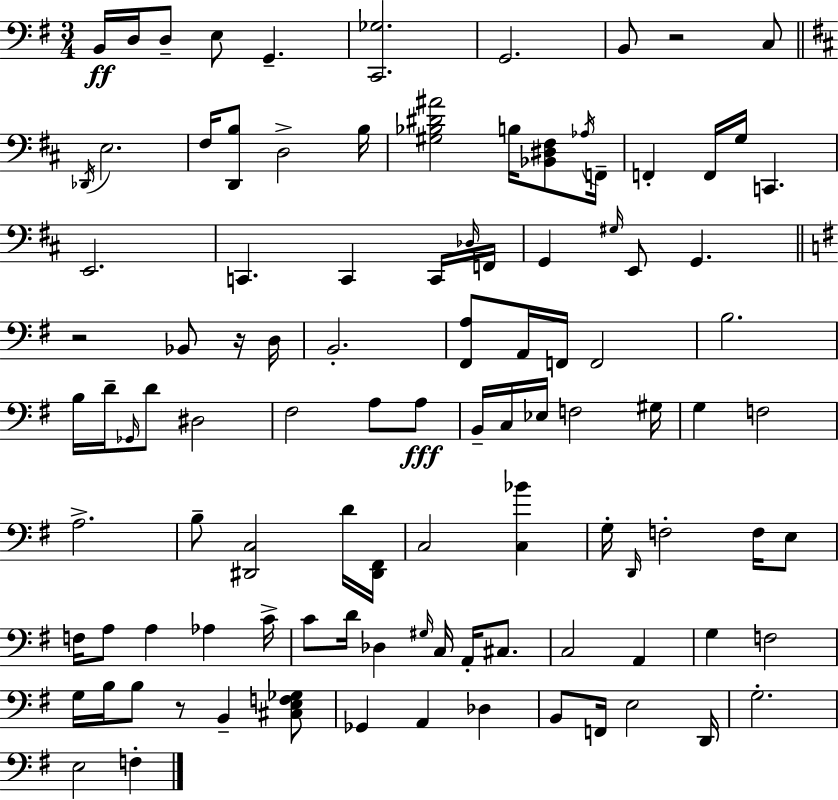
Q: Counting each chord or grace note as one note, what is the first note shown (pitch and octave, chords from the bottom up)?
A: B2